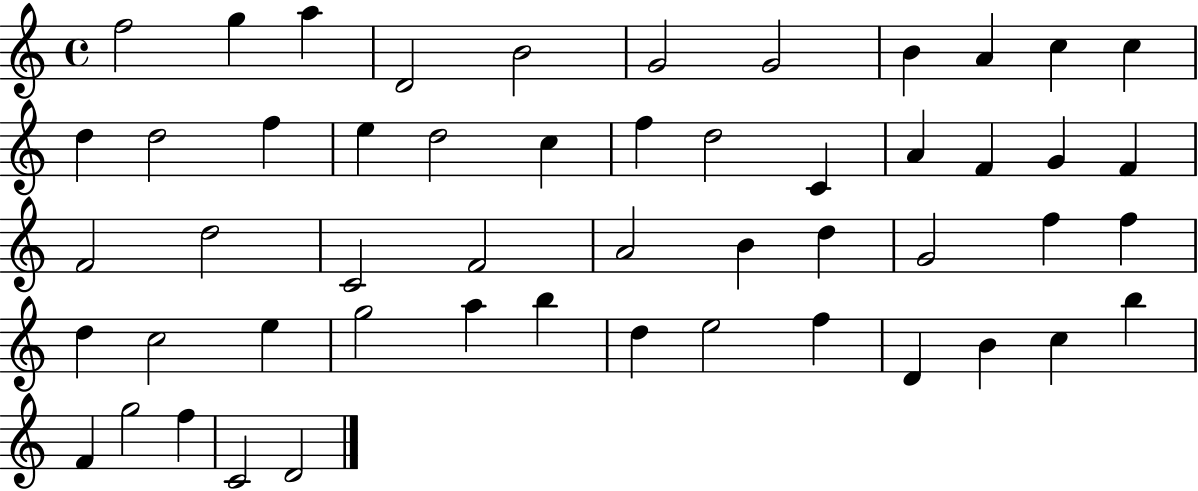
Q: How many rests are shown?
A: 0